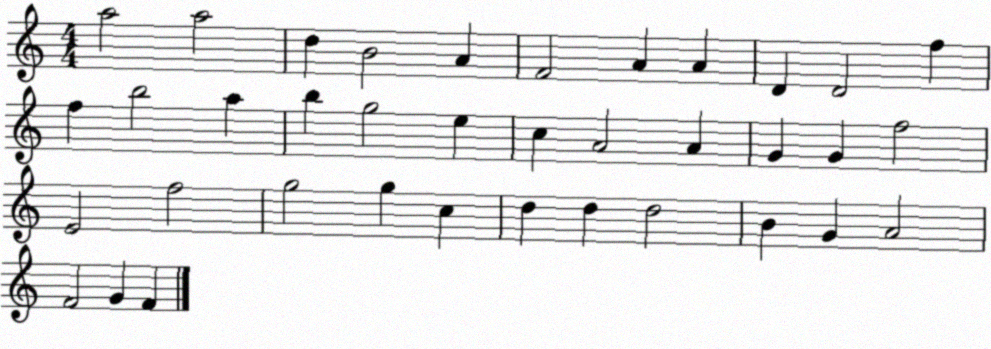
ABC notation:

X:1
T:
M:4/4
L:1/8
K:C
a4 a4 | d2 B4 A2 | F4 A2 A2 | D2 D4 f2 |
f2 b4 a2 | b2 g4 e2 | c2 A4 A2 | G2 G2 f4 |
E4 f4 | g4 g2 c2 | d2 d2 d4 | B2 G2 A4 |
F4 G2 F2 |]